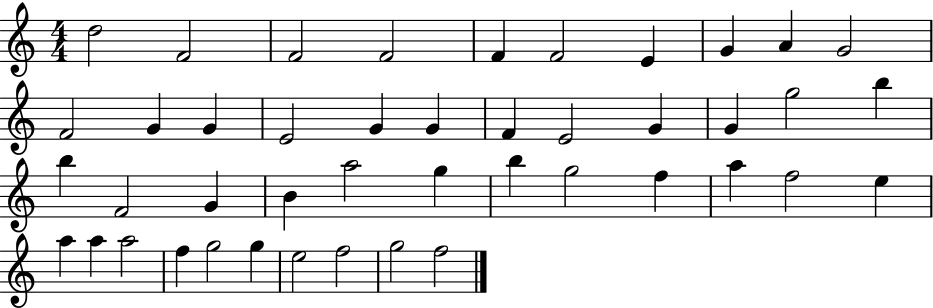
{
  \clef treble
  \numericTimeSignature
  \time 4/4
  \key c \major
  d''2 f'2 | f'2 f'2 | f'4 f'2 e'4 | g'4 a'4 g'2 | \break f'2 g'4 g'4 | e'2 g'4 g'4 | f'4 e'2 g'4 | g'4 g''2 b''4 | \break b''4 f'2 g'4 | b'4 a''2 g''4 | b''4 g''2 f''4 | a''4 f''2 e''4 | \break a''4 a''4 a''2 | f''4 g''2 g''4 | e''2 f''2 | g''2 f''2 | \break \bar "|."
}